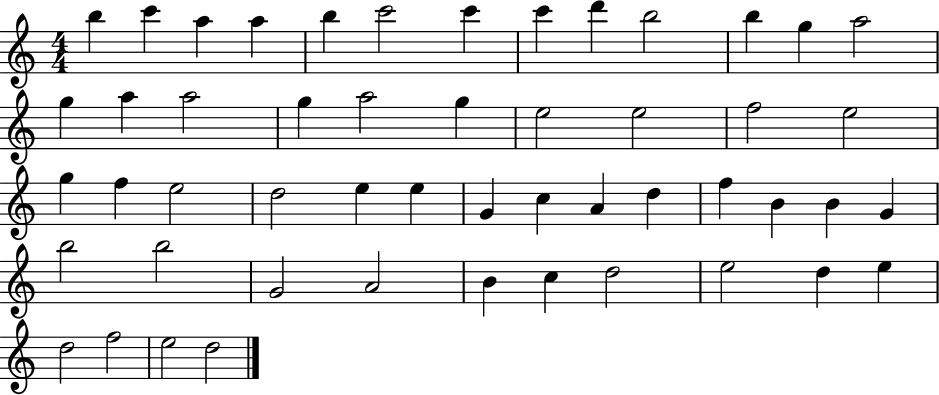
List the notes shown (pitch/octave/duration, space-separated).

B5/q C6/q A5/q A5/q B5/q C6/h C6/q C6/q D6/q B5/h B5/q G5/q A5/h G5/q A5/q A5/h G5/q A5/h G5/q E5/h E5/h F5/h E5/h G5/q F5/q E5/h D5/h E5/q E5/q G4/q C5/q A4/q D5/q F5/q B4/q B4/q G4/q B5/h B5/h G4/h A4/h B4/q C5/q D5/h E5/h D5/q E5/q D5/h F5/h E5/h D5/h